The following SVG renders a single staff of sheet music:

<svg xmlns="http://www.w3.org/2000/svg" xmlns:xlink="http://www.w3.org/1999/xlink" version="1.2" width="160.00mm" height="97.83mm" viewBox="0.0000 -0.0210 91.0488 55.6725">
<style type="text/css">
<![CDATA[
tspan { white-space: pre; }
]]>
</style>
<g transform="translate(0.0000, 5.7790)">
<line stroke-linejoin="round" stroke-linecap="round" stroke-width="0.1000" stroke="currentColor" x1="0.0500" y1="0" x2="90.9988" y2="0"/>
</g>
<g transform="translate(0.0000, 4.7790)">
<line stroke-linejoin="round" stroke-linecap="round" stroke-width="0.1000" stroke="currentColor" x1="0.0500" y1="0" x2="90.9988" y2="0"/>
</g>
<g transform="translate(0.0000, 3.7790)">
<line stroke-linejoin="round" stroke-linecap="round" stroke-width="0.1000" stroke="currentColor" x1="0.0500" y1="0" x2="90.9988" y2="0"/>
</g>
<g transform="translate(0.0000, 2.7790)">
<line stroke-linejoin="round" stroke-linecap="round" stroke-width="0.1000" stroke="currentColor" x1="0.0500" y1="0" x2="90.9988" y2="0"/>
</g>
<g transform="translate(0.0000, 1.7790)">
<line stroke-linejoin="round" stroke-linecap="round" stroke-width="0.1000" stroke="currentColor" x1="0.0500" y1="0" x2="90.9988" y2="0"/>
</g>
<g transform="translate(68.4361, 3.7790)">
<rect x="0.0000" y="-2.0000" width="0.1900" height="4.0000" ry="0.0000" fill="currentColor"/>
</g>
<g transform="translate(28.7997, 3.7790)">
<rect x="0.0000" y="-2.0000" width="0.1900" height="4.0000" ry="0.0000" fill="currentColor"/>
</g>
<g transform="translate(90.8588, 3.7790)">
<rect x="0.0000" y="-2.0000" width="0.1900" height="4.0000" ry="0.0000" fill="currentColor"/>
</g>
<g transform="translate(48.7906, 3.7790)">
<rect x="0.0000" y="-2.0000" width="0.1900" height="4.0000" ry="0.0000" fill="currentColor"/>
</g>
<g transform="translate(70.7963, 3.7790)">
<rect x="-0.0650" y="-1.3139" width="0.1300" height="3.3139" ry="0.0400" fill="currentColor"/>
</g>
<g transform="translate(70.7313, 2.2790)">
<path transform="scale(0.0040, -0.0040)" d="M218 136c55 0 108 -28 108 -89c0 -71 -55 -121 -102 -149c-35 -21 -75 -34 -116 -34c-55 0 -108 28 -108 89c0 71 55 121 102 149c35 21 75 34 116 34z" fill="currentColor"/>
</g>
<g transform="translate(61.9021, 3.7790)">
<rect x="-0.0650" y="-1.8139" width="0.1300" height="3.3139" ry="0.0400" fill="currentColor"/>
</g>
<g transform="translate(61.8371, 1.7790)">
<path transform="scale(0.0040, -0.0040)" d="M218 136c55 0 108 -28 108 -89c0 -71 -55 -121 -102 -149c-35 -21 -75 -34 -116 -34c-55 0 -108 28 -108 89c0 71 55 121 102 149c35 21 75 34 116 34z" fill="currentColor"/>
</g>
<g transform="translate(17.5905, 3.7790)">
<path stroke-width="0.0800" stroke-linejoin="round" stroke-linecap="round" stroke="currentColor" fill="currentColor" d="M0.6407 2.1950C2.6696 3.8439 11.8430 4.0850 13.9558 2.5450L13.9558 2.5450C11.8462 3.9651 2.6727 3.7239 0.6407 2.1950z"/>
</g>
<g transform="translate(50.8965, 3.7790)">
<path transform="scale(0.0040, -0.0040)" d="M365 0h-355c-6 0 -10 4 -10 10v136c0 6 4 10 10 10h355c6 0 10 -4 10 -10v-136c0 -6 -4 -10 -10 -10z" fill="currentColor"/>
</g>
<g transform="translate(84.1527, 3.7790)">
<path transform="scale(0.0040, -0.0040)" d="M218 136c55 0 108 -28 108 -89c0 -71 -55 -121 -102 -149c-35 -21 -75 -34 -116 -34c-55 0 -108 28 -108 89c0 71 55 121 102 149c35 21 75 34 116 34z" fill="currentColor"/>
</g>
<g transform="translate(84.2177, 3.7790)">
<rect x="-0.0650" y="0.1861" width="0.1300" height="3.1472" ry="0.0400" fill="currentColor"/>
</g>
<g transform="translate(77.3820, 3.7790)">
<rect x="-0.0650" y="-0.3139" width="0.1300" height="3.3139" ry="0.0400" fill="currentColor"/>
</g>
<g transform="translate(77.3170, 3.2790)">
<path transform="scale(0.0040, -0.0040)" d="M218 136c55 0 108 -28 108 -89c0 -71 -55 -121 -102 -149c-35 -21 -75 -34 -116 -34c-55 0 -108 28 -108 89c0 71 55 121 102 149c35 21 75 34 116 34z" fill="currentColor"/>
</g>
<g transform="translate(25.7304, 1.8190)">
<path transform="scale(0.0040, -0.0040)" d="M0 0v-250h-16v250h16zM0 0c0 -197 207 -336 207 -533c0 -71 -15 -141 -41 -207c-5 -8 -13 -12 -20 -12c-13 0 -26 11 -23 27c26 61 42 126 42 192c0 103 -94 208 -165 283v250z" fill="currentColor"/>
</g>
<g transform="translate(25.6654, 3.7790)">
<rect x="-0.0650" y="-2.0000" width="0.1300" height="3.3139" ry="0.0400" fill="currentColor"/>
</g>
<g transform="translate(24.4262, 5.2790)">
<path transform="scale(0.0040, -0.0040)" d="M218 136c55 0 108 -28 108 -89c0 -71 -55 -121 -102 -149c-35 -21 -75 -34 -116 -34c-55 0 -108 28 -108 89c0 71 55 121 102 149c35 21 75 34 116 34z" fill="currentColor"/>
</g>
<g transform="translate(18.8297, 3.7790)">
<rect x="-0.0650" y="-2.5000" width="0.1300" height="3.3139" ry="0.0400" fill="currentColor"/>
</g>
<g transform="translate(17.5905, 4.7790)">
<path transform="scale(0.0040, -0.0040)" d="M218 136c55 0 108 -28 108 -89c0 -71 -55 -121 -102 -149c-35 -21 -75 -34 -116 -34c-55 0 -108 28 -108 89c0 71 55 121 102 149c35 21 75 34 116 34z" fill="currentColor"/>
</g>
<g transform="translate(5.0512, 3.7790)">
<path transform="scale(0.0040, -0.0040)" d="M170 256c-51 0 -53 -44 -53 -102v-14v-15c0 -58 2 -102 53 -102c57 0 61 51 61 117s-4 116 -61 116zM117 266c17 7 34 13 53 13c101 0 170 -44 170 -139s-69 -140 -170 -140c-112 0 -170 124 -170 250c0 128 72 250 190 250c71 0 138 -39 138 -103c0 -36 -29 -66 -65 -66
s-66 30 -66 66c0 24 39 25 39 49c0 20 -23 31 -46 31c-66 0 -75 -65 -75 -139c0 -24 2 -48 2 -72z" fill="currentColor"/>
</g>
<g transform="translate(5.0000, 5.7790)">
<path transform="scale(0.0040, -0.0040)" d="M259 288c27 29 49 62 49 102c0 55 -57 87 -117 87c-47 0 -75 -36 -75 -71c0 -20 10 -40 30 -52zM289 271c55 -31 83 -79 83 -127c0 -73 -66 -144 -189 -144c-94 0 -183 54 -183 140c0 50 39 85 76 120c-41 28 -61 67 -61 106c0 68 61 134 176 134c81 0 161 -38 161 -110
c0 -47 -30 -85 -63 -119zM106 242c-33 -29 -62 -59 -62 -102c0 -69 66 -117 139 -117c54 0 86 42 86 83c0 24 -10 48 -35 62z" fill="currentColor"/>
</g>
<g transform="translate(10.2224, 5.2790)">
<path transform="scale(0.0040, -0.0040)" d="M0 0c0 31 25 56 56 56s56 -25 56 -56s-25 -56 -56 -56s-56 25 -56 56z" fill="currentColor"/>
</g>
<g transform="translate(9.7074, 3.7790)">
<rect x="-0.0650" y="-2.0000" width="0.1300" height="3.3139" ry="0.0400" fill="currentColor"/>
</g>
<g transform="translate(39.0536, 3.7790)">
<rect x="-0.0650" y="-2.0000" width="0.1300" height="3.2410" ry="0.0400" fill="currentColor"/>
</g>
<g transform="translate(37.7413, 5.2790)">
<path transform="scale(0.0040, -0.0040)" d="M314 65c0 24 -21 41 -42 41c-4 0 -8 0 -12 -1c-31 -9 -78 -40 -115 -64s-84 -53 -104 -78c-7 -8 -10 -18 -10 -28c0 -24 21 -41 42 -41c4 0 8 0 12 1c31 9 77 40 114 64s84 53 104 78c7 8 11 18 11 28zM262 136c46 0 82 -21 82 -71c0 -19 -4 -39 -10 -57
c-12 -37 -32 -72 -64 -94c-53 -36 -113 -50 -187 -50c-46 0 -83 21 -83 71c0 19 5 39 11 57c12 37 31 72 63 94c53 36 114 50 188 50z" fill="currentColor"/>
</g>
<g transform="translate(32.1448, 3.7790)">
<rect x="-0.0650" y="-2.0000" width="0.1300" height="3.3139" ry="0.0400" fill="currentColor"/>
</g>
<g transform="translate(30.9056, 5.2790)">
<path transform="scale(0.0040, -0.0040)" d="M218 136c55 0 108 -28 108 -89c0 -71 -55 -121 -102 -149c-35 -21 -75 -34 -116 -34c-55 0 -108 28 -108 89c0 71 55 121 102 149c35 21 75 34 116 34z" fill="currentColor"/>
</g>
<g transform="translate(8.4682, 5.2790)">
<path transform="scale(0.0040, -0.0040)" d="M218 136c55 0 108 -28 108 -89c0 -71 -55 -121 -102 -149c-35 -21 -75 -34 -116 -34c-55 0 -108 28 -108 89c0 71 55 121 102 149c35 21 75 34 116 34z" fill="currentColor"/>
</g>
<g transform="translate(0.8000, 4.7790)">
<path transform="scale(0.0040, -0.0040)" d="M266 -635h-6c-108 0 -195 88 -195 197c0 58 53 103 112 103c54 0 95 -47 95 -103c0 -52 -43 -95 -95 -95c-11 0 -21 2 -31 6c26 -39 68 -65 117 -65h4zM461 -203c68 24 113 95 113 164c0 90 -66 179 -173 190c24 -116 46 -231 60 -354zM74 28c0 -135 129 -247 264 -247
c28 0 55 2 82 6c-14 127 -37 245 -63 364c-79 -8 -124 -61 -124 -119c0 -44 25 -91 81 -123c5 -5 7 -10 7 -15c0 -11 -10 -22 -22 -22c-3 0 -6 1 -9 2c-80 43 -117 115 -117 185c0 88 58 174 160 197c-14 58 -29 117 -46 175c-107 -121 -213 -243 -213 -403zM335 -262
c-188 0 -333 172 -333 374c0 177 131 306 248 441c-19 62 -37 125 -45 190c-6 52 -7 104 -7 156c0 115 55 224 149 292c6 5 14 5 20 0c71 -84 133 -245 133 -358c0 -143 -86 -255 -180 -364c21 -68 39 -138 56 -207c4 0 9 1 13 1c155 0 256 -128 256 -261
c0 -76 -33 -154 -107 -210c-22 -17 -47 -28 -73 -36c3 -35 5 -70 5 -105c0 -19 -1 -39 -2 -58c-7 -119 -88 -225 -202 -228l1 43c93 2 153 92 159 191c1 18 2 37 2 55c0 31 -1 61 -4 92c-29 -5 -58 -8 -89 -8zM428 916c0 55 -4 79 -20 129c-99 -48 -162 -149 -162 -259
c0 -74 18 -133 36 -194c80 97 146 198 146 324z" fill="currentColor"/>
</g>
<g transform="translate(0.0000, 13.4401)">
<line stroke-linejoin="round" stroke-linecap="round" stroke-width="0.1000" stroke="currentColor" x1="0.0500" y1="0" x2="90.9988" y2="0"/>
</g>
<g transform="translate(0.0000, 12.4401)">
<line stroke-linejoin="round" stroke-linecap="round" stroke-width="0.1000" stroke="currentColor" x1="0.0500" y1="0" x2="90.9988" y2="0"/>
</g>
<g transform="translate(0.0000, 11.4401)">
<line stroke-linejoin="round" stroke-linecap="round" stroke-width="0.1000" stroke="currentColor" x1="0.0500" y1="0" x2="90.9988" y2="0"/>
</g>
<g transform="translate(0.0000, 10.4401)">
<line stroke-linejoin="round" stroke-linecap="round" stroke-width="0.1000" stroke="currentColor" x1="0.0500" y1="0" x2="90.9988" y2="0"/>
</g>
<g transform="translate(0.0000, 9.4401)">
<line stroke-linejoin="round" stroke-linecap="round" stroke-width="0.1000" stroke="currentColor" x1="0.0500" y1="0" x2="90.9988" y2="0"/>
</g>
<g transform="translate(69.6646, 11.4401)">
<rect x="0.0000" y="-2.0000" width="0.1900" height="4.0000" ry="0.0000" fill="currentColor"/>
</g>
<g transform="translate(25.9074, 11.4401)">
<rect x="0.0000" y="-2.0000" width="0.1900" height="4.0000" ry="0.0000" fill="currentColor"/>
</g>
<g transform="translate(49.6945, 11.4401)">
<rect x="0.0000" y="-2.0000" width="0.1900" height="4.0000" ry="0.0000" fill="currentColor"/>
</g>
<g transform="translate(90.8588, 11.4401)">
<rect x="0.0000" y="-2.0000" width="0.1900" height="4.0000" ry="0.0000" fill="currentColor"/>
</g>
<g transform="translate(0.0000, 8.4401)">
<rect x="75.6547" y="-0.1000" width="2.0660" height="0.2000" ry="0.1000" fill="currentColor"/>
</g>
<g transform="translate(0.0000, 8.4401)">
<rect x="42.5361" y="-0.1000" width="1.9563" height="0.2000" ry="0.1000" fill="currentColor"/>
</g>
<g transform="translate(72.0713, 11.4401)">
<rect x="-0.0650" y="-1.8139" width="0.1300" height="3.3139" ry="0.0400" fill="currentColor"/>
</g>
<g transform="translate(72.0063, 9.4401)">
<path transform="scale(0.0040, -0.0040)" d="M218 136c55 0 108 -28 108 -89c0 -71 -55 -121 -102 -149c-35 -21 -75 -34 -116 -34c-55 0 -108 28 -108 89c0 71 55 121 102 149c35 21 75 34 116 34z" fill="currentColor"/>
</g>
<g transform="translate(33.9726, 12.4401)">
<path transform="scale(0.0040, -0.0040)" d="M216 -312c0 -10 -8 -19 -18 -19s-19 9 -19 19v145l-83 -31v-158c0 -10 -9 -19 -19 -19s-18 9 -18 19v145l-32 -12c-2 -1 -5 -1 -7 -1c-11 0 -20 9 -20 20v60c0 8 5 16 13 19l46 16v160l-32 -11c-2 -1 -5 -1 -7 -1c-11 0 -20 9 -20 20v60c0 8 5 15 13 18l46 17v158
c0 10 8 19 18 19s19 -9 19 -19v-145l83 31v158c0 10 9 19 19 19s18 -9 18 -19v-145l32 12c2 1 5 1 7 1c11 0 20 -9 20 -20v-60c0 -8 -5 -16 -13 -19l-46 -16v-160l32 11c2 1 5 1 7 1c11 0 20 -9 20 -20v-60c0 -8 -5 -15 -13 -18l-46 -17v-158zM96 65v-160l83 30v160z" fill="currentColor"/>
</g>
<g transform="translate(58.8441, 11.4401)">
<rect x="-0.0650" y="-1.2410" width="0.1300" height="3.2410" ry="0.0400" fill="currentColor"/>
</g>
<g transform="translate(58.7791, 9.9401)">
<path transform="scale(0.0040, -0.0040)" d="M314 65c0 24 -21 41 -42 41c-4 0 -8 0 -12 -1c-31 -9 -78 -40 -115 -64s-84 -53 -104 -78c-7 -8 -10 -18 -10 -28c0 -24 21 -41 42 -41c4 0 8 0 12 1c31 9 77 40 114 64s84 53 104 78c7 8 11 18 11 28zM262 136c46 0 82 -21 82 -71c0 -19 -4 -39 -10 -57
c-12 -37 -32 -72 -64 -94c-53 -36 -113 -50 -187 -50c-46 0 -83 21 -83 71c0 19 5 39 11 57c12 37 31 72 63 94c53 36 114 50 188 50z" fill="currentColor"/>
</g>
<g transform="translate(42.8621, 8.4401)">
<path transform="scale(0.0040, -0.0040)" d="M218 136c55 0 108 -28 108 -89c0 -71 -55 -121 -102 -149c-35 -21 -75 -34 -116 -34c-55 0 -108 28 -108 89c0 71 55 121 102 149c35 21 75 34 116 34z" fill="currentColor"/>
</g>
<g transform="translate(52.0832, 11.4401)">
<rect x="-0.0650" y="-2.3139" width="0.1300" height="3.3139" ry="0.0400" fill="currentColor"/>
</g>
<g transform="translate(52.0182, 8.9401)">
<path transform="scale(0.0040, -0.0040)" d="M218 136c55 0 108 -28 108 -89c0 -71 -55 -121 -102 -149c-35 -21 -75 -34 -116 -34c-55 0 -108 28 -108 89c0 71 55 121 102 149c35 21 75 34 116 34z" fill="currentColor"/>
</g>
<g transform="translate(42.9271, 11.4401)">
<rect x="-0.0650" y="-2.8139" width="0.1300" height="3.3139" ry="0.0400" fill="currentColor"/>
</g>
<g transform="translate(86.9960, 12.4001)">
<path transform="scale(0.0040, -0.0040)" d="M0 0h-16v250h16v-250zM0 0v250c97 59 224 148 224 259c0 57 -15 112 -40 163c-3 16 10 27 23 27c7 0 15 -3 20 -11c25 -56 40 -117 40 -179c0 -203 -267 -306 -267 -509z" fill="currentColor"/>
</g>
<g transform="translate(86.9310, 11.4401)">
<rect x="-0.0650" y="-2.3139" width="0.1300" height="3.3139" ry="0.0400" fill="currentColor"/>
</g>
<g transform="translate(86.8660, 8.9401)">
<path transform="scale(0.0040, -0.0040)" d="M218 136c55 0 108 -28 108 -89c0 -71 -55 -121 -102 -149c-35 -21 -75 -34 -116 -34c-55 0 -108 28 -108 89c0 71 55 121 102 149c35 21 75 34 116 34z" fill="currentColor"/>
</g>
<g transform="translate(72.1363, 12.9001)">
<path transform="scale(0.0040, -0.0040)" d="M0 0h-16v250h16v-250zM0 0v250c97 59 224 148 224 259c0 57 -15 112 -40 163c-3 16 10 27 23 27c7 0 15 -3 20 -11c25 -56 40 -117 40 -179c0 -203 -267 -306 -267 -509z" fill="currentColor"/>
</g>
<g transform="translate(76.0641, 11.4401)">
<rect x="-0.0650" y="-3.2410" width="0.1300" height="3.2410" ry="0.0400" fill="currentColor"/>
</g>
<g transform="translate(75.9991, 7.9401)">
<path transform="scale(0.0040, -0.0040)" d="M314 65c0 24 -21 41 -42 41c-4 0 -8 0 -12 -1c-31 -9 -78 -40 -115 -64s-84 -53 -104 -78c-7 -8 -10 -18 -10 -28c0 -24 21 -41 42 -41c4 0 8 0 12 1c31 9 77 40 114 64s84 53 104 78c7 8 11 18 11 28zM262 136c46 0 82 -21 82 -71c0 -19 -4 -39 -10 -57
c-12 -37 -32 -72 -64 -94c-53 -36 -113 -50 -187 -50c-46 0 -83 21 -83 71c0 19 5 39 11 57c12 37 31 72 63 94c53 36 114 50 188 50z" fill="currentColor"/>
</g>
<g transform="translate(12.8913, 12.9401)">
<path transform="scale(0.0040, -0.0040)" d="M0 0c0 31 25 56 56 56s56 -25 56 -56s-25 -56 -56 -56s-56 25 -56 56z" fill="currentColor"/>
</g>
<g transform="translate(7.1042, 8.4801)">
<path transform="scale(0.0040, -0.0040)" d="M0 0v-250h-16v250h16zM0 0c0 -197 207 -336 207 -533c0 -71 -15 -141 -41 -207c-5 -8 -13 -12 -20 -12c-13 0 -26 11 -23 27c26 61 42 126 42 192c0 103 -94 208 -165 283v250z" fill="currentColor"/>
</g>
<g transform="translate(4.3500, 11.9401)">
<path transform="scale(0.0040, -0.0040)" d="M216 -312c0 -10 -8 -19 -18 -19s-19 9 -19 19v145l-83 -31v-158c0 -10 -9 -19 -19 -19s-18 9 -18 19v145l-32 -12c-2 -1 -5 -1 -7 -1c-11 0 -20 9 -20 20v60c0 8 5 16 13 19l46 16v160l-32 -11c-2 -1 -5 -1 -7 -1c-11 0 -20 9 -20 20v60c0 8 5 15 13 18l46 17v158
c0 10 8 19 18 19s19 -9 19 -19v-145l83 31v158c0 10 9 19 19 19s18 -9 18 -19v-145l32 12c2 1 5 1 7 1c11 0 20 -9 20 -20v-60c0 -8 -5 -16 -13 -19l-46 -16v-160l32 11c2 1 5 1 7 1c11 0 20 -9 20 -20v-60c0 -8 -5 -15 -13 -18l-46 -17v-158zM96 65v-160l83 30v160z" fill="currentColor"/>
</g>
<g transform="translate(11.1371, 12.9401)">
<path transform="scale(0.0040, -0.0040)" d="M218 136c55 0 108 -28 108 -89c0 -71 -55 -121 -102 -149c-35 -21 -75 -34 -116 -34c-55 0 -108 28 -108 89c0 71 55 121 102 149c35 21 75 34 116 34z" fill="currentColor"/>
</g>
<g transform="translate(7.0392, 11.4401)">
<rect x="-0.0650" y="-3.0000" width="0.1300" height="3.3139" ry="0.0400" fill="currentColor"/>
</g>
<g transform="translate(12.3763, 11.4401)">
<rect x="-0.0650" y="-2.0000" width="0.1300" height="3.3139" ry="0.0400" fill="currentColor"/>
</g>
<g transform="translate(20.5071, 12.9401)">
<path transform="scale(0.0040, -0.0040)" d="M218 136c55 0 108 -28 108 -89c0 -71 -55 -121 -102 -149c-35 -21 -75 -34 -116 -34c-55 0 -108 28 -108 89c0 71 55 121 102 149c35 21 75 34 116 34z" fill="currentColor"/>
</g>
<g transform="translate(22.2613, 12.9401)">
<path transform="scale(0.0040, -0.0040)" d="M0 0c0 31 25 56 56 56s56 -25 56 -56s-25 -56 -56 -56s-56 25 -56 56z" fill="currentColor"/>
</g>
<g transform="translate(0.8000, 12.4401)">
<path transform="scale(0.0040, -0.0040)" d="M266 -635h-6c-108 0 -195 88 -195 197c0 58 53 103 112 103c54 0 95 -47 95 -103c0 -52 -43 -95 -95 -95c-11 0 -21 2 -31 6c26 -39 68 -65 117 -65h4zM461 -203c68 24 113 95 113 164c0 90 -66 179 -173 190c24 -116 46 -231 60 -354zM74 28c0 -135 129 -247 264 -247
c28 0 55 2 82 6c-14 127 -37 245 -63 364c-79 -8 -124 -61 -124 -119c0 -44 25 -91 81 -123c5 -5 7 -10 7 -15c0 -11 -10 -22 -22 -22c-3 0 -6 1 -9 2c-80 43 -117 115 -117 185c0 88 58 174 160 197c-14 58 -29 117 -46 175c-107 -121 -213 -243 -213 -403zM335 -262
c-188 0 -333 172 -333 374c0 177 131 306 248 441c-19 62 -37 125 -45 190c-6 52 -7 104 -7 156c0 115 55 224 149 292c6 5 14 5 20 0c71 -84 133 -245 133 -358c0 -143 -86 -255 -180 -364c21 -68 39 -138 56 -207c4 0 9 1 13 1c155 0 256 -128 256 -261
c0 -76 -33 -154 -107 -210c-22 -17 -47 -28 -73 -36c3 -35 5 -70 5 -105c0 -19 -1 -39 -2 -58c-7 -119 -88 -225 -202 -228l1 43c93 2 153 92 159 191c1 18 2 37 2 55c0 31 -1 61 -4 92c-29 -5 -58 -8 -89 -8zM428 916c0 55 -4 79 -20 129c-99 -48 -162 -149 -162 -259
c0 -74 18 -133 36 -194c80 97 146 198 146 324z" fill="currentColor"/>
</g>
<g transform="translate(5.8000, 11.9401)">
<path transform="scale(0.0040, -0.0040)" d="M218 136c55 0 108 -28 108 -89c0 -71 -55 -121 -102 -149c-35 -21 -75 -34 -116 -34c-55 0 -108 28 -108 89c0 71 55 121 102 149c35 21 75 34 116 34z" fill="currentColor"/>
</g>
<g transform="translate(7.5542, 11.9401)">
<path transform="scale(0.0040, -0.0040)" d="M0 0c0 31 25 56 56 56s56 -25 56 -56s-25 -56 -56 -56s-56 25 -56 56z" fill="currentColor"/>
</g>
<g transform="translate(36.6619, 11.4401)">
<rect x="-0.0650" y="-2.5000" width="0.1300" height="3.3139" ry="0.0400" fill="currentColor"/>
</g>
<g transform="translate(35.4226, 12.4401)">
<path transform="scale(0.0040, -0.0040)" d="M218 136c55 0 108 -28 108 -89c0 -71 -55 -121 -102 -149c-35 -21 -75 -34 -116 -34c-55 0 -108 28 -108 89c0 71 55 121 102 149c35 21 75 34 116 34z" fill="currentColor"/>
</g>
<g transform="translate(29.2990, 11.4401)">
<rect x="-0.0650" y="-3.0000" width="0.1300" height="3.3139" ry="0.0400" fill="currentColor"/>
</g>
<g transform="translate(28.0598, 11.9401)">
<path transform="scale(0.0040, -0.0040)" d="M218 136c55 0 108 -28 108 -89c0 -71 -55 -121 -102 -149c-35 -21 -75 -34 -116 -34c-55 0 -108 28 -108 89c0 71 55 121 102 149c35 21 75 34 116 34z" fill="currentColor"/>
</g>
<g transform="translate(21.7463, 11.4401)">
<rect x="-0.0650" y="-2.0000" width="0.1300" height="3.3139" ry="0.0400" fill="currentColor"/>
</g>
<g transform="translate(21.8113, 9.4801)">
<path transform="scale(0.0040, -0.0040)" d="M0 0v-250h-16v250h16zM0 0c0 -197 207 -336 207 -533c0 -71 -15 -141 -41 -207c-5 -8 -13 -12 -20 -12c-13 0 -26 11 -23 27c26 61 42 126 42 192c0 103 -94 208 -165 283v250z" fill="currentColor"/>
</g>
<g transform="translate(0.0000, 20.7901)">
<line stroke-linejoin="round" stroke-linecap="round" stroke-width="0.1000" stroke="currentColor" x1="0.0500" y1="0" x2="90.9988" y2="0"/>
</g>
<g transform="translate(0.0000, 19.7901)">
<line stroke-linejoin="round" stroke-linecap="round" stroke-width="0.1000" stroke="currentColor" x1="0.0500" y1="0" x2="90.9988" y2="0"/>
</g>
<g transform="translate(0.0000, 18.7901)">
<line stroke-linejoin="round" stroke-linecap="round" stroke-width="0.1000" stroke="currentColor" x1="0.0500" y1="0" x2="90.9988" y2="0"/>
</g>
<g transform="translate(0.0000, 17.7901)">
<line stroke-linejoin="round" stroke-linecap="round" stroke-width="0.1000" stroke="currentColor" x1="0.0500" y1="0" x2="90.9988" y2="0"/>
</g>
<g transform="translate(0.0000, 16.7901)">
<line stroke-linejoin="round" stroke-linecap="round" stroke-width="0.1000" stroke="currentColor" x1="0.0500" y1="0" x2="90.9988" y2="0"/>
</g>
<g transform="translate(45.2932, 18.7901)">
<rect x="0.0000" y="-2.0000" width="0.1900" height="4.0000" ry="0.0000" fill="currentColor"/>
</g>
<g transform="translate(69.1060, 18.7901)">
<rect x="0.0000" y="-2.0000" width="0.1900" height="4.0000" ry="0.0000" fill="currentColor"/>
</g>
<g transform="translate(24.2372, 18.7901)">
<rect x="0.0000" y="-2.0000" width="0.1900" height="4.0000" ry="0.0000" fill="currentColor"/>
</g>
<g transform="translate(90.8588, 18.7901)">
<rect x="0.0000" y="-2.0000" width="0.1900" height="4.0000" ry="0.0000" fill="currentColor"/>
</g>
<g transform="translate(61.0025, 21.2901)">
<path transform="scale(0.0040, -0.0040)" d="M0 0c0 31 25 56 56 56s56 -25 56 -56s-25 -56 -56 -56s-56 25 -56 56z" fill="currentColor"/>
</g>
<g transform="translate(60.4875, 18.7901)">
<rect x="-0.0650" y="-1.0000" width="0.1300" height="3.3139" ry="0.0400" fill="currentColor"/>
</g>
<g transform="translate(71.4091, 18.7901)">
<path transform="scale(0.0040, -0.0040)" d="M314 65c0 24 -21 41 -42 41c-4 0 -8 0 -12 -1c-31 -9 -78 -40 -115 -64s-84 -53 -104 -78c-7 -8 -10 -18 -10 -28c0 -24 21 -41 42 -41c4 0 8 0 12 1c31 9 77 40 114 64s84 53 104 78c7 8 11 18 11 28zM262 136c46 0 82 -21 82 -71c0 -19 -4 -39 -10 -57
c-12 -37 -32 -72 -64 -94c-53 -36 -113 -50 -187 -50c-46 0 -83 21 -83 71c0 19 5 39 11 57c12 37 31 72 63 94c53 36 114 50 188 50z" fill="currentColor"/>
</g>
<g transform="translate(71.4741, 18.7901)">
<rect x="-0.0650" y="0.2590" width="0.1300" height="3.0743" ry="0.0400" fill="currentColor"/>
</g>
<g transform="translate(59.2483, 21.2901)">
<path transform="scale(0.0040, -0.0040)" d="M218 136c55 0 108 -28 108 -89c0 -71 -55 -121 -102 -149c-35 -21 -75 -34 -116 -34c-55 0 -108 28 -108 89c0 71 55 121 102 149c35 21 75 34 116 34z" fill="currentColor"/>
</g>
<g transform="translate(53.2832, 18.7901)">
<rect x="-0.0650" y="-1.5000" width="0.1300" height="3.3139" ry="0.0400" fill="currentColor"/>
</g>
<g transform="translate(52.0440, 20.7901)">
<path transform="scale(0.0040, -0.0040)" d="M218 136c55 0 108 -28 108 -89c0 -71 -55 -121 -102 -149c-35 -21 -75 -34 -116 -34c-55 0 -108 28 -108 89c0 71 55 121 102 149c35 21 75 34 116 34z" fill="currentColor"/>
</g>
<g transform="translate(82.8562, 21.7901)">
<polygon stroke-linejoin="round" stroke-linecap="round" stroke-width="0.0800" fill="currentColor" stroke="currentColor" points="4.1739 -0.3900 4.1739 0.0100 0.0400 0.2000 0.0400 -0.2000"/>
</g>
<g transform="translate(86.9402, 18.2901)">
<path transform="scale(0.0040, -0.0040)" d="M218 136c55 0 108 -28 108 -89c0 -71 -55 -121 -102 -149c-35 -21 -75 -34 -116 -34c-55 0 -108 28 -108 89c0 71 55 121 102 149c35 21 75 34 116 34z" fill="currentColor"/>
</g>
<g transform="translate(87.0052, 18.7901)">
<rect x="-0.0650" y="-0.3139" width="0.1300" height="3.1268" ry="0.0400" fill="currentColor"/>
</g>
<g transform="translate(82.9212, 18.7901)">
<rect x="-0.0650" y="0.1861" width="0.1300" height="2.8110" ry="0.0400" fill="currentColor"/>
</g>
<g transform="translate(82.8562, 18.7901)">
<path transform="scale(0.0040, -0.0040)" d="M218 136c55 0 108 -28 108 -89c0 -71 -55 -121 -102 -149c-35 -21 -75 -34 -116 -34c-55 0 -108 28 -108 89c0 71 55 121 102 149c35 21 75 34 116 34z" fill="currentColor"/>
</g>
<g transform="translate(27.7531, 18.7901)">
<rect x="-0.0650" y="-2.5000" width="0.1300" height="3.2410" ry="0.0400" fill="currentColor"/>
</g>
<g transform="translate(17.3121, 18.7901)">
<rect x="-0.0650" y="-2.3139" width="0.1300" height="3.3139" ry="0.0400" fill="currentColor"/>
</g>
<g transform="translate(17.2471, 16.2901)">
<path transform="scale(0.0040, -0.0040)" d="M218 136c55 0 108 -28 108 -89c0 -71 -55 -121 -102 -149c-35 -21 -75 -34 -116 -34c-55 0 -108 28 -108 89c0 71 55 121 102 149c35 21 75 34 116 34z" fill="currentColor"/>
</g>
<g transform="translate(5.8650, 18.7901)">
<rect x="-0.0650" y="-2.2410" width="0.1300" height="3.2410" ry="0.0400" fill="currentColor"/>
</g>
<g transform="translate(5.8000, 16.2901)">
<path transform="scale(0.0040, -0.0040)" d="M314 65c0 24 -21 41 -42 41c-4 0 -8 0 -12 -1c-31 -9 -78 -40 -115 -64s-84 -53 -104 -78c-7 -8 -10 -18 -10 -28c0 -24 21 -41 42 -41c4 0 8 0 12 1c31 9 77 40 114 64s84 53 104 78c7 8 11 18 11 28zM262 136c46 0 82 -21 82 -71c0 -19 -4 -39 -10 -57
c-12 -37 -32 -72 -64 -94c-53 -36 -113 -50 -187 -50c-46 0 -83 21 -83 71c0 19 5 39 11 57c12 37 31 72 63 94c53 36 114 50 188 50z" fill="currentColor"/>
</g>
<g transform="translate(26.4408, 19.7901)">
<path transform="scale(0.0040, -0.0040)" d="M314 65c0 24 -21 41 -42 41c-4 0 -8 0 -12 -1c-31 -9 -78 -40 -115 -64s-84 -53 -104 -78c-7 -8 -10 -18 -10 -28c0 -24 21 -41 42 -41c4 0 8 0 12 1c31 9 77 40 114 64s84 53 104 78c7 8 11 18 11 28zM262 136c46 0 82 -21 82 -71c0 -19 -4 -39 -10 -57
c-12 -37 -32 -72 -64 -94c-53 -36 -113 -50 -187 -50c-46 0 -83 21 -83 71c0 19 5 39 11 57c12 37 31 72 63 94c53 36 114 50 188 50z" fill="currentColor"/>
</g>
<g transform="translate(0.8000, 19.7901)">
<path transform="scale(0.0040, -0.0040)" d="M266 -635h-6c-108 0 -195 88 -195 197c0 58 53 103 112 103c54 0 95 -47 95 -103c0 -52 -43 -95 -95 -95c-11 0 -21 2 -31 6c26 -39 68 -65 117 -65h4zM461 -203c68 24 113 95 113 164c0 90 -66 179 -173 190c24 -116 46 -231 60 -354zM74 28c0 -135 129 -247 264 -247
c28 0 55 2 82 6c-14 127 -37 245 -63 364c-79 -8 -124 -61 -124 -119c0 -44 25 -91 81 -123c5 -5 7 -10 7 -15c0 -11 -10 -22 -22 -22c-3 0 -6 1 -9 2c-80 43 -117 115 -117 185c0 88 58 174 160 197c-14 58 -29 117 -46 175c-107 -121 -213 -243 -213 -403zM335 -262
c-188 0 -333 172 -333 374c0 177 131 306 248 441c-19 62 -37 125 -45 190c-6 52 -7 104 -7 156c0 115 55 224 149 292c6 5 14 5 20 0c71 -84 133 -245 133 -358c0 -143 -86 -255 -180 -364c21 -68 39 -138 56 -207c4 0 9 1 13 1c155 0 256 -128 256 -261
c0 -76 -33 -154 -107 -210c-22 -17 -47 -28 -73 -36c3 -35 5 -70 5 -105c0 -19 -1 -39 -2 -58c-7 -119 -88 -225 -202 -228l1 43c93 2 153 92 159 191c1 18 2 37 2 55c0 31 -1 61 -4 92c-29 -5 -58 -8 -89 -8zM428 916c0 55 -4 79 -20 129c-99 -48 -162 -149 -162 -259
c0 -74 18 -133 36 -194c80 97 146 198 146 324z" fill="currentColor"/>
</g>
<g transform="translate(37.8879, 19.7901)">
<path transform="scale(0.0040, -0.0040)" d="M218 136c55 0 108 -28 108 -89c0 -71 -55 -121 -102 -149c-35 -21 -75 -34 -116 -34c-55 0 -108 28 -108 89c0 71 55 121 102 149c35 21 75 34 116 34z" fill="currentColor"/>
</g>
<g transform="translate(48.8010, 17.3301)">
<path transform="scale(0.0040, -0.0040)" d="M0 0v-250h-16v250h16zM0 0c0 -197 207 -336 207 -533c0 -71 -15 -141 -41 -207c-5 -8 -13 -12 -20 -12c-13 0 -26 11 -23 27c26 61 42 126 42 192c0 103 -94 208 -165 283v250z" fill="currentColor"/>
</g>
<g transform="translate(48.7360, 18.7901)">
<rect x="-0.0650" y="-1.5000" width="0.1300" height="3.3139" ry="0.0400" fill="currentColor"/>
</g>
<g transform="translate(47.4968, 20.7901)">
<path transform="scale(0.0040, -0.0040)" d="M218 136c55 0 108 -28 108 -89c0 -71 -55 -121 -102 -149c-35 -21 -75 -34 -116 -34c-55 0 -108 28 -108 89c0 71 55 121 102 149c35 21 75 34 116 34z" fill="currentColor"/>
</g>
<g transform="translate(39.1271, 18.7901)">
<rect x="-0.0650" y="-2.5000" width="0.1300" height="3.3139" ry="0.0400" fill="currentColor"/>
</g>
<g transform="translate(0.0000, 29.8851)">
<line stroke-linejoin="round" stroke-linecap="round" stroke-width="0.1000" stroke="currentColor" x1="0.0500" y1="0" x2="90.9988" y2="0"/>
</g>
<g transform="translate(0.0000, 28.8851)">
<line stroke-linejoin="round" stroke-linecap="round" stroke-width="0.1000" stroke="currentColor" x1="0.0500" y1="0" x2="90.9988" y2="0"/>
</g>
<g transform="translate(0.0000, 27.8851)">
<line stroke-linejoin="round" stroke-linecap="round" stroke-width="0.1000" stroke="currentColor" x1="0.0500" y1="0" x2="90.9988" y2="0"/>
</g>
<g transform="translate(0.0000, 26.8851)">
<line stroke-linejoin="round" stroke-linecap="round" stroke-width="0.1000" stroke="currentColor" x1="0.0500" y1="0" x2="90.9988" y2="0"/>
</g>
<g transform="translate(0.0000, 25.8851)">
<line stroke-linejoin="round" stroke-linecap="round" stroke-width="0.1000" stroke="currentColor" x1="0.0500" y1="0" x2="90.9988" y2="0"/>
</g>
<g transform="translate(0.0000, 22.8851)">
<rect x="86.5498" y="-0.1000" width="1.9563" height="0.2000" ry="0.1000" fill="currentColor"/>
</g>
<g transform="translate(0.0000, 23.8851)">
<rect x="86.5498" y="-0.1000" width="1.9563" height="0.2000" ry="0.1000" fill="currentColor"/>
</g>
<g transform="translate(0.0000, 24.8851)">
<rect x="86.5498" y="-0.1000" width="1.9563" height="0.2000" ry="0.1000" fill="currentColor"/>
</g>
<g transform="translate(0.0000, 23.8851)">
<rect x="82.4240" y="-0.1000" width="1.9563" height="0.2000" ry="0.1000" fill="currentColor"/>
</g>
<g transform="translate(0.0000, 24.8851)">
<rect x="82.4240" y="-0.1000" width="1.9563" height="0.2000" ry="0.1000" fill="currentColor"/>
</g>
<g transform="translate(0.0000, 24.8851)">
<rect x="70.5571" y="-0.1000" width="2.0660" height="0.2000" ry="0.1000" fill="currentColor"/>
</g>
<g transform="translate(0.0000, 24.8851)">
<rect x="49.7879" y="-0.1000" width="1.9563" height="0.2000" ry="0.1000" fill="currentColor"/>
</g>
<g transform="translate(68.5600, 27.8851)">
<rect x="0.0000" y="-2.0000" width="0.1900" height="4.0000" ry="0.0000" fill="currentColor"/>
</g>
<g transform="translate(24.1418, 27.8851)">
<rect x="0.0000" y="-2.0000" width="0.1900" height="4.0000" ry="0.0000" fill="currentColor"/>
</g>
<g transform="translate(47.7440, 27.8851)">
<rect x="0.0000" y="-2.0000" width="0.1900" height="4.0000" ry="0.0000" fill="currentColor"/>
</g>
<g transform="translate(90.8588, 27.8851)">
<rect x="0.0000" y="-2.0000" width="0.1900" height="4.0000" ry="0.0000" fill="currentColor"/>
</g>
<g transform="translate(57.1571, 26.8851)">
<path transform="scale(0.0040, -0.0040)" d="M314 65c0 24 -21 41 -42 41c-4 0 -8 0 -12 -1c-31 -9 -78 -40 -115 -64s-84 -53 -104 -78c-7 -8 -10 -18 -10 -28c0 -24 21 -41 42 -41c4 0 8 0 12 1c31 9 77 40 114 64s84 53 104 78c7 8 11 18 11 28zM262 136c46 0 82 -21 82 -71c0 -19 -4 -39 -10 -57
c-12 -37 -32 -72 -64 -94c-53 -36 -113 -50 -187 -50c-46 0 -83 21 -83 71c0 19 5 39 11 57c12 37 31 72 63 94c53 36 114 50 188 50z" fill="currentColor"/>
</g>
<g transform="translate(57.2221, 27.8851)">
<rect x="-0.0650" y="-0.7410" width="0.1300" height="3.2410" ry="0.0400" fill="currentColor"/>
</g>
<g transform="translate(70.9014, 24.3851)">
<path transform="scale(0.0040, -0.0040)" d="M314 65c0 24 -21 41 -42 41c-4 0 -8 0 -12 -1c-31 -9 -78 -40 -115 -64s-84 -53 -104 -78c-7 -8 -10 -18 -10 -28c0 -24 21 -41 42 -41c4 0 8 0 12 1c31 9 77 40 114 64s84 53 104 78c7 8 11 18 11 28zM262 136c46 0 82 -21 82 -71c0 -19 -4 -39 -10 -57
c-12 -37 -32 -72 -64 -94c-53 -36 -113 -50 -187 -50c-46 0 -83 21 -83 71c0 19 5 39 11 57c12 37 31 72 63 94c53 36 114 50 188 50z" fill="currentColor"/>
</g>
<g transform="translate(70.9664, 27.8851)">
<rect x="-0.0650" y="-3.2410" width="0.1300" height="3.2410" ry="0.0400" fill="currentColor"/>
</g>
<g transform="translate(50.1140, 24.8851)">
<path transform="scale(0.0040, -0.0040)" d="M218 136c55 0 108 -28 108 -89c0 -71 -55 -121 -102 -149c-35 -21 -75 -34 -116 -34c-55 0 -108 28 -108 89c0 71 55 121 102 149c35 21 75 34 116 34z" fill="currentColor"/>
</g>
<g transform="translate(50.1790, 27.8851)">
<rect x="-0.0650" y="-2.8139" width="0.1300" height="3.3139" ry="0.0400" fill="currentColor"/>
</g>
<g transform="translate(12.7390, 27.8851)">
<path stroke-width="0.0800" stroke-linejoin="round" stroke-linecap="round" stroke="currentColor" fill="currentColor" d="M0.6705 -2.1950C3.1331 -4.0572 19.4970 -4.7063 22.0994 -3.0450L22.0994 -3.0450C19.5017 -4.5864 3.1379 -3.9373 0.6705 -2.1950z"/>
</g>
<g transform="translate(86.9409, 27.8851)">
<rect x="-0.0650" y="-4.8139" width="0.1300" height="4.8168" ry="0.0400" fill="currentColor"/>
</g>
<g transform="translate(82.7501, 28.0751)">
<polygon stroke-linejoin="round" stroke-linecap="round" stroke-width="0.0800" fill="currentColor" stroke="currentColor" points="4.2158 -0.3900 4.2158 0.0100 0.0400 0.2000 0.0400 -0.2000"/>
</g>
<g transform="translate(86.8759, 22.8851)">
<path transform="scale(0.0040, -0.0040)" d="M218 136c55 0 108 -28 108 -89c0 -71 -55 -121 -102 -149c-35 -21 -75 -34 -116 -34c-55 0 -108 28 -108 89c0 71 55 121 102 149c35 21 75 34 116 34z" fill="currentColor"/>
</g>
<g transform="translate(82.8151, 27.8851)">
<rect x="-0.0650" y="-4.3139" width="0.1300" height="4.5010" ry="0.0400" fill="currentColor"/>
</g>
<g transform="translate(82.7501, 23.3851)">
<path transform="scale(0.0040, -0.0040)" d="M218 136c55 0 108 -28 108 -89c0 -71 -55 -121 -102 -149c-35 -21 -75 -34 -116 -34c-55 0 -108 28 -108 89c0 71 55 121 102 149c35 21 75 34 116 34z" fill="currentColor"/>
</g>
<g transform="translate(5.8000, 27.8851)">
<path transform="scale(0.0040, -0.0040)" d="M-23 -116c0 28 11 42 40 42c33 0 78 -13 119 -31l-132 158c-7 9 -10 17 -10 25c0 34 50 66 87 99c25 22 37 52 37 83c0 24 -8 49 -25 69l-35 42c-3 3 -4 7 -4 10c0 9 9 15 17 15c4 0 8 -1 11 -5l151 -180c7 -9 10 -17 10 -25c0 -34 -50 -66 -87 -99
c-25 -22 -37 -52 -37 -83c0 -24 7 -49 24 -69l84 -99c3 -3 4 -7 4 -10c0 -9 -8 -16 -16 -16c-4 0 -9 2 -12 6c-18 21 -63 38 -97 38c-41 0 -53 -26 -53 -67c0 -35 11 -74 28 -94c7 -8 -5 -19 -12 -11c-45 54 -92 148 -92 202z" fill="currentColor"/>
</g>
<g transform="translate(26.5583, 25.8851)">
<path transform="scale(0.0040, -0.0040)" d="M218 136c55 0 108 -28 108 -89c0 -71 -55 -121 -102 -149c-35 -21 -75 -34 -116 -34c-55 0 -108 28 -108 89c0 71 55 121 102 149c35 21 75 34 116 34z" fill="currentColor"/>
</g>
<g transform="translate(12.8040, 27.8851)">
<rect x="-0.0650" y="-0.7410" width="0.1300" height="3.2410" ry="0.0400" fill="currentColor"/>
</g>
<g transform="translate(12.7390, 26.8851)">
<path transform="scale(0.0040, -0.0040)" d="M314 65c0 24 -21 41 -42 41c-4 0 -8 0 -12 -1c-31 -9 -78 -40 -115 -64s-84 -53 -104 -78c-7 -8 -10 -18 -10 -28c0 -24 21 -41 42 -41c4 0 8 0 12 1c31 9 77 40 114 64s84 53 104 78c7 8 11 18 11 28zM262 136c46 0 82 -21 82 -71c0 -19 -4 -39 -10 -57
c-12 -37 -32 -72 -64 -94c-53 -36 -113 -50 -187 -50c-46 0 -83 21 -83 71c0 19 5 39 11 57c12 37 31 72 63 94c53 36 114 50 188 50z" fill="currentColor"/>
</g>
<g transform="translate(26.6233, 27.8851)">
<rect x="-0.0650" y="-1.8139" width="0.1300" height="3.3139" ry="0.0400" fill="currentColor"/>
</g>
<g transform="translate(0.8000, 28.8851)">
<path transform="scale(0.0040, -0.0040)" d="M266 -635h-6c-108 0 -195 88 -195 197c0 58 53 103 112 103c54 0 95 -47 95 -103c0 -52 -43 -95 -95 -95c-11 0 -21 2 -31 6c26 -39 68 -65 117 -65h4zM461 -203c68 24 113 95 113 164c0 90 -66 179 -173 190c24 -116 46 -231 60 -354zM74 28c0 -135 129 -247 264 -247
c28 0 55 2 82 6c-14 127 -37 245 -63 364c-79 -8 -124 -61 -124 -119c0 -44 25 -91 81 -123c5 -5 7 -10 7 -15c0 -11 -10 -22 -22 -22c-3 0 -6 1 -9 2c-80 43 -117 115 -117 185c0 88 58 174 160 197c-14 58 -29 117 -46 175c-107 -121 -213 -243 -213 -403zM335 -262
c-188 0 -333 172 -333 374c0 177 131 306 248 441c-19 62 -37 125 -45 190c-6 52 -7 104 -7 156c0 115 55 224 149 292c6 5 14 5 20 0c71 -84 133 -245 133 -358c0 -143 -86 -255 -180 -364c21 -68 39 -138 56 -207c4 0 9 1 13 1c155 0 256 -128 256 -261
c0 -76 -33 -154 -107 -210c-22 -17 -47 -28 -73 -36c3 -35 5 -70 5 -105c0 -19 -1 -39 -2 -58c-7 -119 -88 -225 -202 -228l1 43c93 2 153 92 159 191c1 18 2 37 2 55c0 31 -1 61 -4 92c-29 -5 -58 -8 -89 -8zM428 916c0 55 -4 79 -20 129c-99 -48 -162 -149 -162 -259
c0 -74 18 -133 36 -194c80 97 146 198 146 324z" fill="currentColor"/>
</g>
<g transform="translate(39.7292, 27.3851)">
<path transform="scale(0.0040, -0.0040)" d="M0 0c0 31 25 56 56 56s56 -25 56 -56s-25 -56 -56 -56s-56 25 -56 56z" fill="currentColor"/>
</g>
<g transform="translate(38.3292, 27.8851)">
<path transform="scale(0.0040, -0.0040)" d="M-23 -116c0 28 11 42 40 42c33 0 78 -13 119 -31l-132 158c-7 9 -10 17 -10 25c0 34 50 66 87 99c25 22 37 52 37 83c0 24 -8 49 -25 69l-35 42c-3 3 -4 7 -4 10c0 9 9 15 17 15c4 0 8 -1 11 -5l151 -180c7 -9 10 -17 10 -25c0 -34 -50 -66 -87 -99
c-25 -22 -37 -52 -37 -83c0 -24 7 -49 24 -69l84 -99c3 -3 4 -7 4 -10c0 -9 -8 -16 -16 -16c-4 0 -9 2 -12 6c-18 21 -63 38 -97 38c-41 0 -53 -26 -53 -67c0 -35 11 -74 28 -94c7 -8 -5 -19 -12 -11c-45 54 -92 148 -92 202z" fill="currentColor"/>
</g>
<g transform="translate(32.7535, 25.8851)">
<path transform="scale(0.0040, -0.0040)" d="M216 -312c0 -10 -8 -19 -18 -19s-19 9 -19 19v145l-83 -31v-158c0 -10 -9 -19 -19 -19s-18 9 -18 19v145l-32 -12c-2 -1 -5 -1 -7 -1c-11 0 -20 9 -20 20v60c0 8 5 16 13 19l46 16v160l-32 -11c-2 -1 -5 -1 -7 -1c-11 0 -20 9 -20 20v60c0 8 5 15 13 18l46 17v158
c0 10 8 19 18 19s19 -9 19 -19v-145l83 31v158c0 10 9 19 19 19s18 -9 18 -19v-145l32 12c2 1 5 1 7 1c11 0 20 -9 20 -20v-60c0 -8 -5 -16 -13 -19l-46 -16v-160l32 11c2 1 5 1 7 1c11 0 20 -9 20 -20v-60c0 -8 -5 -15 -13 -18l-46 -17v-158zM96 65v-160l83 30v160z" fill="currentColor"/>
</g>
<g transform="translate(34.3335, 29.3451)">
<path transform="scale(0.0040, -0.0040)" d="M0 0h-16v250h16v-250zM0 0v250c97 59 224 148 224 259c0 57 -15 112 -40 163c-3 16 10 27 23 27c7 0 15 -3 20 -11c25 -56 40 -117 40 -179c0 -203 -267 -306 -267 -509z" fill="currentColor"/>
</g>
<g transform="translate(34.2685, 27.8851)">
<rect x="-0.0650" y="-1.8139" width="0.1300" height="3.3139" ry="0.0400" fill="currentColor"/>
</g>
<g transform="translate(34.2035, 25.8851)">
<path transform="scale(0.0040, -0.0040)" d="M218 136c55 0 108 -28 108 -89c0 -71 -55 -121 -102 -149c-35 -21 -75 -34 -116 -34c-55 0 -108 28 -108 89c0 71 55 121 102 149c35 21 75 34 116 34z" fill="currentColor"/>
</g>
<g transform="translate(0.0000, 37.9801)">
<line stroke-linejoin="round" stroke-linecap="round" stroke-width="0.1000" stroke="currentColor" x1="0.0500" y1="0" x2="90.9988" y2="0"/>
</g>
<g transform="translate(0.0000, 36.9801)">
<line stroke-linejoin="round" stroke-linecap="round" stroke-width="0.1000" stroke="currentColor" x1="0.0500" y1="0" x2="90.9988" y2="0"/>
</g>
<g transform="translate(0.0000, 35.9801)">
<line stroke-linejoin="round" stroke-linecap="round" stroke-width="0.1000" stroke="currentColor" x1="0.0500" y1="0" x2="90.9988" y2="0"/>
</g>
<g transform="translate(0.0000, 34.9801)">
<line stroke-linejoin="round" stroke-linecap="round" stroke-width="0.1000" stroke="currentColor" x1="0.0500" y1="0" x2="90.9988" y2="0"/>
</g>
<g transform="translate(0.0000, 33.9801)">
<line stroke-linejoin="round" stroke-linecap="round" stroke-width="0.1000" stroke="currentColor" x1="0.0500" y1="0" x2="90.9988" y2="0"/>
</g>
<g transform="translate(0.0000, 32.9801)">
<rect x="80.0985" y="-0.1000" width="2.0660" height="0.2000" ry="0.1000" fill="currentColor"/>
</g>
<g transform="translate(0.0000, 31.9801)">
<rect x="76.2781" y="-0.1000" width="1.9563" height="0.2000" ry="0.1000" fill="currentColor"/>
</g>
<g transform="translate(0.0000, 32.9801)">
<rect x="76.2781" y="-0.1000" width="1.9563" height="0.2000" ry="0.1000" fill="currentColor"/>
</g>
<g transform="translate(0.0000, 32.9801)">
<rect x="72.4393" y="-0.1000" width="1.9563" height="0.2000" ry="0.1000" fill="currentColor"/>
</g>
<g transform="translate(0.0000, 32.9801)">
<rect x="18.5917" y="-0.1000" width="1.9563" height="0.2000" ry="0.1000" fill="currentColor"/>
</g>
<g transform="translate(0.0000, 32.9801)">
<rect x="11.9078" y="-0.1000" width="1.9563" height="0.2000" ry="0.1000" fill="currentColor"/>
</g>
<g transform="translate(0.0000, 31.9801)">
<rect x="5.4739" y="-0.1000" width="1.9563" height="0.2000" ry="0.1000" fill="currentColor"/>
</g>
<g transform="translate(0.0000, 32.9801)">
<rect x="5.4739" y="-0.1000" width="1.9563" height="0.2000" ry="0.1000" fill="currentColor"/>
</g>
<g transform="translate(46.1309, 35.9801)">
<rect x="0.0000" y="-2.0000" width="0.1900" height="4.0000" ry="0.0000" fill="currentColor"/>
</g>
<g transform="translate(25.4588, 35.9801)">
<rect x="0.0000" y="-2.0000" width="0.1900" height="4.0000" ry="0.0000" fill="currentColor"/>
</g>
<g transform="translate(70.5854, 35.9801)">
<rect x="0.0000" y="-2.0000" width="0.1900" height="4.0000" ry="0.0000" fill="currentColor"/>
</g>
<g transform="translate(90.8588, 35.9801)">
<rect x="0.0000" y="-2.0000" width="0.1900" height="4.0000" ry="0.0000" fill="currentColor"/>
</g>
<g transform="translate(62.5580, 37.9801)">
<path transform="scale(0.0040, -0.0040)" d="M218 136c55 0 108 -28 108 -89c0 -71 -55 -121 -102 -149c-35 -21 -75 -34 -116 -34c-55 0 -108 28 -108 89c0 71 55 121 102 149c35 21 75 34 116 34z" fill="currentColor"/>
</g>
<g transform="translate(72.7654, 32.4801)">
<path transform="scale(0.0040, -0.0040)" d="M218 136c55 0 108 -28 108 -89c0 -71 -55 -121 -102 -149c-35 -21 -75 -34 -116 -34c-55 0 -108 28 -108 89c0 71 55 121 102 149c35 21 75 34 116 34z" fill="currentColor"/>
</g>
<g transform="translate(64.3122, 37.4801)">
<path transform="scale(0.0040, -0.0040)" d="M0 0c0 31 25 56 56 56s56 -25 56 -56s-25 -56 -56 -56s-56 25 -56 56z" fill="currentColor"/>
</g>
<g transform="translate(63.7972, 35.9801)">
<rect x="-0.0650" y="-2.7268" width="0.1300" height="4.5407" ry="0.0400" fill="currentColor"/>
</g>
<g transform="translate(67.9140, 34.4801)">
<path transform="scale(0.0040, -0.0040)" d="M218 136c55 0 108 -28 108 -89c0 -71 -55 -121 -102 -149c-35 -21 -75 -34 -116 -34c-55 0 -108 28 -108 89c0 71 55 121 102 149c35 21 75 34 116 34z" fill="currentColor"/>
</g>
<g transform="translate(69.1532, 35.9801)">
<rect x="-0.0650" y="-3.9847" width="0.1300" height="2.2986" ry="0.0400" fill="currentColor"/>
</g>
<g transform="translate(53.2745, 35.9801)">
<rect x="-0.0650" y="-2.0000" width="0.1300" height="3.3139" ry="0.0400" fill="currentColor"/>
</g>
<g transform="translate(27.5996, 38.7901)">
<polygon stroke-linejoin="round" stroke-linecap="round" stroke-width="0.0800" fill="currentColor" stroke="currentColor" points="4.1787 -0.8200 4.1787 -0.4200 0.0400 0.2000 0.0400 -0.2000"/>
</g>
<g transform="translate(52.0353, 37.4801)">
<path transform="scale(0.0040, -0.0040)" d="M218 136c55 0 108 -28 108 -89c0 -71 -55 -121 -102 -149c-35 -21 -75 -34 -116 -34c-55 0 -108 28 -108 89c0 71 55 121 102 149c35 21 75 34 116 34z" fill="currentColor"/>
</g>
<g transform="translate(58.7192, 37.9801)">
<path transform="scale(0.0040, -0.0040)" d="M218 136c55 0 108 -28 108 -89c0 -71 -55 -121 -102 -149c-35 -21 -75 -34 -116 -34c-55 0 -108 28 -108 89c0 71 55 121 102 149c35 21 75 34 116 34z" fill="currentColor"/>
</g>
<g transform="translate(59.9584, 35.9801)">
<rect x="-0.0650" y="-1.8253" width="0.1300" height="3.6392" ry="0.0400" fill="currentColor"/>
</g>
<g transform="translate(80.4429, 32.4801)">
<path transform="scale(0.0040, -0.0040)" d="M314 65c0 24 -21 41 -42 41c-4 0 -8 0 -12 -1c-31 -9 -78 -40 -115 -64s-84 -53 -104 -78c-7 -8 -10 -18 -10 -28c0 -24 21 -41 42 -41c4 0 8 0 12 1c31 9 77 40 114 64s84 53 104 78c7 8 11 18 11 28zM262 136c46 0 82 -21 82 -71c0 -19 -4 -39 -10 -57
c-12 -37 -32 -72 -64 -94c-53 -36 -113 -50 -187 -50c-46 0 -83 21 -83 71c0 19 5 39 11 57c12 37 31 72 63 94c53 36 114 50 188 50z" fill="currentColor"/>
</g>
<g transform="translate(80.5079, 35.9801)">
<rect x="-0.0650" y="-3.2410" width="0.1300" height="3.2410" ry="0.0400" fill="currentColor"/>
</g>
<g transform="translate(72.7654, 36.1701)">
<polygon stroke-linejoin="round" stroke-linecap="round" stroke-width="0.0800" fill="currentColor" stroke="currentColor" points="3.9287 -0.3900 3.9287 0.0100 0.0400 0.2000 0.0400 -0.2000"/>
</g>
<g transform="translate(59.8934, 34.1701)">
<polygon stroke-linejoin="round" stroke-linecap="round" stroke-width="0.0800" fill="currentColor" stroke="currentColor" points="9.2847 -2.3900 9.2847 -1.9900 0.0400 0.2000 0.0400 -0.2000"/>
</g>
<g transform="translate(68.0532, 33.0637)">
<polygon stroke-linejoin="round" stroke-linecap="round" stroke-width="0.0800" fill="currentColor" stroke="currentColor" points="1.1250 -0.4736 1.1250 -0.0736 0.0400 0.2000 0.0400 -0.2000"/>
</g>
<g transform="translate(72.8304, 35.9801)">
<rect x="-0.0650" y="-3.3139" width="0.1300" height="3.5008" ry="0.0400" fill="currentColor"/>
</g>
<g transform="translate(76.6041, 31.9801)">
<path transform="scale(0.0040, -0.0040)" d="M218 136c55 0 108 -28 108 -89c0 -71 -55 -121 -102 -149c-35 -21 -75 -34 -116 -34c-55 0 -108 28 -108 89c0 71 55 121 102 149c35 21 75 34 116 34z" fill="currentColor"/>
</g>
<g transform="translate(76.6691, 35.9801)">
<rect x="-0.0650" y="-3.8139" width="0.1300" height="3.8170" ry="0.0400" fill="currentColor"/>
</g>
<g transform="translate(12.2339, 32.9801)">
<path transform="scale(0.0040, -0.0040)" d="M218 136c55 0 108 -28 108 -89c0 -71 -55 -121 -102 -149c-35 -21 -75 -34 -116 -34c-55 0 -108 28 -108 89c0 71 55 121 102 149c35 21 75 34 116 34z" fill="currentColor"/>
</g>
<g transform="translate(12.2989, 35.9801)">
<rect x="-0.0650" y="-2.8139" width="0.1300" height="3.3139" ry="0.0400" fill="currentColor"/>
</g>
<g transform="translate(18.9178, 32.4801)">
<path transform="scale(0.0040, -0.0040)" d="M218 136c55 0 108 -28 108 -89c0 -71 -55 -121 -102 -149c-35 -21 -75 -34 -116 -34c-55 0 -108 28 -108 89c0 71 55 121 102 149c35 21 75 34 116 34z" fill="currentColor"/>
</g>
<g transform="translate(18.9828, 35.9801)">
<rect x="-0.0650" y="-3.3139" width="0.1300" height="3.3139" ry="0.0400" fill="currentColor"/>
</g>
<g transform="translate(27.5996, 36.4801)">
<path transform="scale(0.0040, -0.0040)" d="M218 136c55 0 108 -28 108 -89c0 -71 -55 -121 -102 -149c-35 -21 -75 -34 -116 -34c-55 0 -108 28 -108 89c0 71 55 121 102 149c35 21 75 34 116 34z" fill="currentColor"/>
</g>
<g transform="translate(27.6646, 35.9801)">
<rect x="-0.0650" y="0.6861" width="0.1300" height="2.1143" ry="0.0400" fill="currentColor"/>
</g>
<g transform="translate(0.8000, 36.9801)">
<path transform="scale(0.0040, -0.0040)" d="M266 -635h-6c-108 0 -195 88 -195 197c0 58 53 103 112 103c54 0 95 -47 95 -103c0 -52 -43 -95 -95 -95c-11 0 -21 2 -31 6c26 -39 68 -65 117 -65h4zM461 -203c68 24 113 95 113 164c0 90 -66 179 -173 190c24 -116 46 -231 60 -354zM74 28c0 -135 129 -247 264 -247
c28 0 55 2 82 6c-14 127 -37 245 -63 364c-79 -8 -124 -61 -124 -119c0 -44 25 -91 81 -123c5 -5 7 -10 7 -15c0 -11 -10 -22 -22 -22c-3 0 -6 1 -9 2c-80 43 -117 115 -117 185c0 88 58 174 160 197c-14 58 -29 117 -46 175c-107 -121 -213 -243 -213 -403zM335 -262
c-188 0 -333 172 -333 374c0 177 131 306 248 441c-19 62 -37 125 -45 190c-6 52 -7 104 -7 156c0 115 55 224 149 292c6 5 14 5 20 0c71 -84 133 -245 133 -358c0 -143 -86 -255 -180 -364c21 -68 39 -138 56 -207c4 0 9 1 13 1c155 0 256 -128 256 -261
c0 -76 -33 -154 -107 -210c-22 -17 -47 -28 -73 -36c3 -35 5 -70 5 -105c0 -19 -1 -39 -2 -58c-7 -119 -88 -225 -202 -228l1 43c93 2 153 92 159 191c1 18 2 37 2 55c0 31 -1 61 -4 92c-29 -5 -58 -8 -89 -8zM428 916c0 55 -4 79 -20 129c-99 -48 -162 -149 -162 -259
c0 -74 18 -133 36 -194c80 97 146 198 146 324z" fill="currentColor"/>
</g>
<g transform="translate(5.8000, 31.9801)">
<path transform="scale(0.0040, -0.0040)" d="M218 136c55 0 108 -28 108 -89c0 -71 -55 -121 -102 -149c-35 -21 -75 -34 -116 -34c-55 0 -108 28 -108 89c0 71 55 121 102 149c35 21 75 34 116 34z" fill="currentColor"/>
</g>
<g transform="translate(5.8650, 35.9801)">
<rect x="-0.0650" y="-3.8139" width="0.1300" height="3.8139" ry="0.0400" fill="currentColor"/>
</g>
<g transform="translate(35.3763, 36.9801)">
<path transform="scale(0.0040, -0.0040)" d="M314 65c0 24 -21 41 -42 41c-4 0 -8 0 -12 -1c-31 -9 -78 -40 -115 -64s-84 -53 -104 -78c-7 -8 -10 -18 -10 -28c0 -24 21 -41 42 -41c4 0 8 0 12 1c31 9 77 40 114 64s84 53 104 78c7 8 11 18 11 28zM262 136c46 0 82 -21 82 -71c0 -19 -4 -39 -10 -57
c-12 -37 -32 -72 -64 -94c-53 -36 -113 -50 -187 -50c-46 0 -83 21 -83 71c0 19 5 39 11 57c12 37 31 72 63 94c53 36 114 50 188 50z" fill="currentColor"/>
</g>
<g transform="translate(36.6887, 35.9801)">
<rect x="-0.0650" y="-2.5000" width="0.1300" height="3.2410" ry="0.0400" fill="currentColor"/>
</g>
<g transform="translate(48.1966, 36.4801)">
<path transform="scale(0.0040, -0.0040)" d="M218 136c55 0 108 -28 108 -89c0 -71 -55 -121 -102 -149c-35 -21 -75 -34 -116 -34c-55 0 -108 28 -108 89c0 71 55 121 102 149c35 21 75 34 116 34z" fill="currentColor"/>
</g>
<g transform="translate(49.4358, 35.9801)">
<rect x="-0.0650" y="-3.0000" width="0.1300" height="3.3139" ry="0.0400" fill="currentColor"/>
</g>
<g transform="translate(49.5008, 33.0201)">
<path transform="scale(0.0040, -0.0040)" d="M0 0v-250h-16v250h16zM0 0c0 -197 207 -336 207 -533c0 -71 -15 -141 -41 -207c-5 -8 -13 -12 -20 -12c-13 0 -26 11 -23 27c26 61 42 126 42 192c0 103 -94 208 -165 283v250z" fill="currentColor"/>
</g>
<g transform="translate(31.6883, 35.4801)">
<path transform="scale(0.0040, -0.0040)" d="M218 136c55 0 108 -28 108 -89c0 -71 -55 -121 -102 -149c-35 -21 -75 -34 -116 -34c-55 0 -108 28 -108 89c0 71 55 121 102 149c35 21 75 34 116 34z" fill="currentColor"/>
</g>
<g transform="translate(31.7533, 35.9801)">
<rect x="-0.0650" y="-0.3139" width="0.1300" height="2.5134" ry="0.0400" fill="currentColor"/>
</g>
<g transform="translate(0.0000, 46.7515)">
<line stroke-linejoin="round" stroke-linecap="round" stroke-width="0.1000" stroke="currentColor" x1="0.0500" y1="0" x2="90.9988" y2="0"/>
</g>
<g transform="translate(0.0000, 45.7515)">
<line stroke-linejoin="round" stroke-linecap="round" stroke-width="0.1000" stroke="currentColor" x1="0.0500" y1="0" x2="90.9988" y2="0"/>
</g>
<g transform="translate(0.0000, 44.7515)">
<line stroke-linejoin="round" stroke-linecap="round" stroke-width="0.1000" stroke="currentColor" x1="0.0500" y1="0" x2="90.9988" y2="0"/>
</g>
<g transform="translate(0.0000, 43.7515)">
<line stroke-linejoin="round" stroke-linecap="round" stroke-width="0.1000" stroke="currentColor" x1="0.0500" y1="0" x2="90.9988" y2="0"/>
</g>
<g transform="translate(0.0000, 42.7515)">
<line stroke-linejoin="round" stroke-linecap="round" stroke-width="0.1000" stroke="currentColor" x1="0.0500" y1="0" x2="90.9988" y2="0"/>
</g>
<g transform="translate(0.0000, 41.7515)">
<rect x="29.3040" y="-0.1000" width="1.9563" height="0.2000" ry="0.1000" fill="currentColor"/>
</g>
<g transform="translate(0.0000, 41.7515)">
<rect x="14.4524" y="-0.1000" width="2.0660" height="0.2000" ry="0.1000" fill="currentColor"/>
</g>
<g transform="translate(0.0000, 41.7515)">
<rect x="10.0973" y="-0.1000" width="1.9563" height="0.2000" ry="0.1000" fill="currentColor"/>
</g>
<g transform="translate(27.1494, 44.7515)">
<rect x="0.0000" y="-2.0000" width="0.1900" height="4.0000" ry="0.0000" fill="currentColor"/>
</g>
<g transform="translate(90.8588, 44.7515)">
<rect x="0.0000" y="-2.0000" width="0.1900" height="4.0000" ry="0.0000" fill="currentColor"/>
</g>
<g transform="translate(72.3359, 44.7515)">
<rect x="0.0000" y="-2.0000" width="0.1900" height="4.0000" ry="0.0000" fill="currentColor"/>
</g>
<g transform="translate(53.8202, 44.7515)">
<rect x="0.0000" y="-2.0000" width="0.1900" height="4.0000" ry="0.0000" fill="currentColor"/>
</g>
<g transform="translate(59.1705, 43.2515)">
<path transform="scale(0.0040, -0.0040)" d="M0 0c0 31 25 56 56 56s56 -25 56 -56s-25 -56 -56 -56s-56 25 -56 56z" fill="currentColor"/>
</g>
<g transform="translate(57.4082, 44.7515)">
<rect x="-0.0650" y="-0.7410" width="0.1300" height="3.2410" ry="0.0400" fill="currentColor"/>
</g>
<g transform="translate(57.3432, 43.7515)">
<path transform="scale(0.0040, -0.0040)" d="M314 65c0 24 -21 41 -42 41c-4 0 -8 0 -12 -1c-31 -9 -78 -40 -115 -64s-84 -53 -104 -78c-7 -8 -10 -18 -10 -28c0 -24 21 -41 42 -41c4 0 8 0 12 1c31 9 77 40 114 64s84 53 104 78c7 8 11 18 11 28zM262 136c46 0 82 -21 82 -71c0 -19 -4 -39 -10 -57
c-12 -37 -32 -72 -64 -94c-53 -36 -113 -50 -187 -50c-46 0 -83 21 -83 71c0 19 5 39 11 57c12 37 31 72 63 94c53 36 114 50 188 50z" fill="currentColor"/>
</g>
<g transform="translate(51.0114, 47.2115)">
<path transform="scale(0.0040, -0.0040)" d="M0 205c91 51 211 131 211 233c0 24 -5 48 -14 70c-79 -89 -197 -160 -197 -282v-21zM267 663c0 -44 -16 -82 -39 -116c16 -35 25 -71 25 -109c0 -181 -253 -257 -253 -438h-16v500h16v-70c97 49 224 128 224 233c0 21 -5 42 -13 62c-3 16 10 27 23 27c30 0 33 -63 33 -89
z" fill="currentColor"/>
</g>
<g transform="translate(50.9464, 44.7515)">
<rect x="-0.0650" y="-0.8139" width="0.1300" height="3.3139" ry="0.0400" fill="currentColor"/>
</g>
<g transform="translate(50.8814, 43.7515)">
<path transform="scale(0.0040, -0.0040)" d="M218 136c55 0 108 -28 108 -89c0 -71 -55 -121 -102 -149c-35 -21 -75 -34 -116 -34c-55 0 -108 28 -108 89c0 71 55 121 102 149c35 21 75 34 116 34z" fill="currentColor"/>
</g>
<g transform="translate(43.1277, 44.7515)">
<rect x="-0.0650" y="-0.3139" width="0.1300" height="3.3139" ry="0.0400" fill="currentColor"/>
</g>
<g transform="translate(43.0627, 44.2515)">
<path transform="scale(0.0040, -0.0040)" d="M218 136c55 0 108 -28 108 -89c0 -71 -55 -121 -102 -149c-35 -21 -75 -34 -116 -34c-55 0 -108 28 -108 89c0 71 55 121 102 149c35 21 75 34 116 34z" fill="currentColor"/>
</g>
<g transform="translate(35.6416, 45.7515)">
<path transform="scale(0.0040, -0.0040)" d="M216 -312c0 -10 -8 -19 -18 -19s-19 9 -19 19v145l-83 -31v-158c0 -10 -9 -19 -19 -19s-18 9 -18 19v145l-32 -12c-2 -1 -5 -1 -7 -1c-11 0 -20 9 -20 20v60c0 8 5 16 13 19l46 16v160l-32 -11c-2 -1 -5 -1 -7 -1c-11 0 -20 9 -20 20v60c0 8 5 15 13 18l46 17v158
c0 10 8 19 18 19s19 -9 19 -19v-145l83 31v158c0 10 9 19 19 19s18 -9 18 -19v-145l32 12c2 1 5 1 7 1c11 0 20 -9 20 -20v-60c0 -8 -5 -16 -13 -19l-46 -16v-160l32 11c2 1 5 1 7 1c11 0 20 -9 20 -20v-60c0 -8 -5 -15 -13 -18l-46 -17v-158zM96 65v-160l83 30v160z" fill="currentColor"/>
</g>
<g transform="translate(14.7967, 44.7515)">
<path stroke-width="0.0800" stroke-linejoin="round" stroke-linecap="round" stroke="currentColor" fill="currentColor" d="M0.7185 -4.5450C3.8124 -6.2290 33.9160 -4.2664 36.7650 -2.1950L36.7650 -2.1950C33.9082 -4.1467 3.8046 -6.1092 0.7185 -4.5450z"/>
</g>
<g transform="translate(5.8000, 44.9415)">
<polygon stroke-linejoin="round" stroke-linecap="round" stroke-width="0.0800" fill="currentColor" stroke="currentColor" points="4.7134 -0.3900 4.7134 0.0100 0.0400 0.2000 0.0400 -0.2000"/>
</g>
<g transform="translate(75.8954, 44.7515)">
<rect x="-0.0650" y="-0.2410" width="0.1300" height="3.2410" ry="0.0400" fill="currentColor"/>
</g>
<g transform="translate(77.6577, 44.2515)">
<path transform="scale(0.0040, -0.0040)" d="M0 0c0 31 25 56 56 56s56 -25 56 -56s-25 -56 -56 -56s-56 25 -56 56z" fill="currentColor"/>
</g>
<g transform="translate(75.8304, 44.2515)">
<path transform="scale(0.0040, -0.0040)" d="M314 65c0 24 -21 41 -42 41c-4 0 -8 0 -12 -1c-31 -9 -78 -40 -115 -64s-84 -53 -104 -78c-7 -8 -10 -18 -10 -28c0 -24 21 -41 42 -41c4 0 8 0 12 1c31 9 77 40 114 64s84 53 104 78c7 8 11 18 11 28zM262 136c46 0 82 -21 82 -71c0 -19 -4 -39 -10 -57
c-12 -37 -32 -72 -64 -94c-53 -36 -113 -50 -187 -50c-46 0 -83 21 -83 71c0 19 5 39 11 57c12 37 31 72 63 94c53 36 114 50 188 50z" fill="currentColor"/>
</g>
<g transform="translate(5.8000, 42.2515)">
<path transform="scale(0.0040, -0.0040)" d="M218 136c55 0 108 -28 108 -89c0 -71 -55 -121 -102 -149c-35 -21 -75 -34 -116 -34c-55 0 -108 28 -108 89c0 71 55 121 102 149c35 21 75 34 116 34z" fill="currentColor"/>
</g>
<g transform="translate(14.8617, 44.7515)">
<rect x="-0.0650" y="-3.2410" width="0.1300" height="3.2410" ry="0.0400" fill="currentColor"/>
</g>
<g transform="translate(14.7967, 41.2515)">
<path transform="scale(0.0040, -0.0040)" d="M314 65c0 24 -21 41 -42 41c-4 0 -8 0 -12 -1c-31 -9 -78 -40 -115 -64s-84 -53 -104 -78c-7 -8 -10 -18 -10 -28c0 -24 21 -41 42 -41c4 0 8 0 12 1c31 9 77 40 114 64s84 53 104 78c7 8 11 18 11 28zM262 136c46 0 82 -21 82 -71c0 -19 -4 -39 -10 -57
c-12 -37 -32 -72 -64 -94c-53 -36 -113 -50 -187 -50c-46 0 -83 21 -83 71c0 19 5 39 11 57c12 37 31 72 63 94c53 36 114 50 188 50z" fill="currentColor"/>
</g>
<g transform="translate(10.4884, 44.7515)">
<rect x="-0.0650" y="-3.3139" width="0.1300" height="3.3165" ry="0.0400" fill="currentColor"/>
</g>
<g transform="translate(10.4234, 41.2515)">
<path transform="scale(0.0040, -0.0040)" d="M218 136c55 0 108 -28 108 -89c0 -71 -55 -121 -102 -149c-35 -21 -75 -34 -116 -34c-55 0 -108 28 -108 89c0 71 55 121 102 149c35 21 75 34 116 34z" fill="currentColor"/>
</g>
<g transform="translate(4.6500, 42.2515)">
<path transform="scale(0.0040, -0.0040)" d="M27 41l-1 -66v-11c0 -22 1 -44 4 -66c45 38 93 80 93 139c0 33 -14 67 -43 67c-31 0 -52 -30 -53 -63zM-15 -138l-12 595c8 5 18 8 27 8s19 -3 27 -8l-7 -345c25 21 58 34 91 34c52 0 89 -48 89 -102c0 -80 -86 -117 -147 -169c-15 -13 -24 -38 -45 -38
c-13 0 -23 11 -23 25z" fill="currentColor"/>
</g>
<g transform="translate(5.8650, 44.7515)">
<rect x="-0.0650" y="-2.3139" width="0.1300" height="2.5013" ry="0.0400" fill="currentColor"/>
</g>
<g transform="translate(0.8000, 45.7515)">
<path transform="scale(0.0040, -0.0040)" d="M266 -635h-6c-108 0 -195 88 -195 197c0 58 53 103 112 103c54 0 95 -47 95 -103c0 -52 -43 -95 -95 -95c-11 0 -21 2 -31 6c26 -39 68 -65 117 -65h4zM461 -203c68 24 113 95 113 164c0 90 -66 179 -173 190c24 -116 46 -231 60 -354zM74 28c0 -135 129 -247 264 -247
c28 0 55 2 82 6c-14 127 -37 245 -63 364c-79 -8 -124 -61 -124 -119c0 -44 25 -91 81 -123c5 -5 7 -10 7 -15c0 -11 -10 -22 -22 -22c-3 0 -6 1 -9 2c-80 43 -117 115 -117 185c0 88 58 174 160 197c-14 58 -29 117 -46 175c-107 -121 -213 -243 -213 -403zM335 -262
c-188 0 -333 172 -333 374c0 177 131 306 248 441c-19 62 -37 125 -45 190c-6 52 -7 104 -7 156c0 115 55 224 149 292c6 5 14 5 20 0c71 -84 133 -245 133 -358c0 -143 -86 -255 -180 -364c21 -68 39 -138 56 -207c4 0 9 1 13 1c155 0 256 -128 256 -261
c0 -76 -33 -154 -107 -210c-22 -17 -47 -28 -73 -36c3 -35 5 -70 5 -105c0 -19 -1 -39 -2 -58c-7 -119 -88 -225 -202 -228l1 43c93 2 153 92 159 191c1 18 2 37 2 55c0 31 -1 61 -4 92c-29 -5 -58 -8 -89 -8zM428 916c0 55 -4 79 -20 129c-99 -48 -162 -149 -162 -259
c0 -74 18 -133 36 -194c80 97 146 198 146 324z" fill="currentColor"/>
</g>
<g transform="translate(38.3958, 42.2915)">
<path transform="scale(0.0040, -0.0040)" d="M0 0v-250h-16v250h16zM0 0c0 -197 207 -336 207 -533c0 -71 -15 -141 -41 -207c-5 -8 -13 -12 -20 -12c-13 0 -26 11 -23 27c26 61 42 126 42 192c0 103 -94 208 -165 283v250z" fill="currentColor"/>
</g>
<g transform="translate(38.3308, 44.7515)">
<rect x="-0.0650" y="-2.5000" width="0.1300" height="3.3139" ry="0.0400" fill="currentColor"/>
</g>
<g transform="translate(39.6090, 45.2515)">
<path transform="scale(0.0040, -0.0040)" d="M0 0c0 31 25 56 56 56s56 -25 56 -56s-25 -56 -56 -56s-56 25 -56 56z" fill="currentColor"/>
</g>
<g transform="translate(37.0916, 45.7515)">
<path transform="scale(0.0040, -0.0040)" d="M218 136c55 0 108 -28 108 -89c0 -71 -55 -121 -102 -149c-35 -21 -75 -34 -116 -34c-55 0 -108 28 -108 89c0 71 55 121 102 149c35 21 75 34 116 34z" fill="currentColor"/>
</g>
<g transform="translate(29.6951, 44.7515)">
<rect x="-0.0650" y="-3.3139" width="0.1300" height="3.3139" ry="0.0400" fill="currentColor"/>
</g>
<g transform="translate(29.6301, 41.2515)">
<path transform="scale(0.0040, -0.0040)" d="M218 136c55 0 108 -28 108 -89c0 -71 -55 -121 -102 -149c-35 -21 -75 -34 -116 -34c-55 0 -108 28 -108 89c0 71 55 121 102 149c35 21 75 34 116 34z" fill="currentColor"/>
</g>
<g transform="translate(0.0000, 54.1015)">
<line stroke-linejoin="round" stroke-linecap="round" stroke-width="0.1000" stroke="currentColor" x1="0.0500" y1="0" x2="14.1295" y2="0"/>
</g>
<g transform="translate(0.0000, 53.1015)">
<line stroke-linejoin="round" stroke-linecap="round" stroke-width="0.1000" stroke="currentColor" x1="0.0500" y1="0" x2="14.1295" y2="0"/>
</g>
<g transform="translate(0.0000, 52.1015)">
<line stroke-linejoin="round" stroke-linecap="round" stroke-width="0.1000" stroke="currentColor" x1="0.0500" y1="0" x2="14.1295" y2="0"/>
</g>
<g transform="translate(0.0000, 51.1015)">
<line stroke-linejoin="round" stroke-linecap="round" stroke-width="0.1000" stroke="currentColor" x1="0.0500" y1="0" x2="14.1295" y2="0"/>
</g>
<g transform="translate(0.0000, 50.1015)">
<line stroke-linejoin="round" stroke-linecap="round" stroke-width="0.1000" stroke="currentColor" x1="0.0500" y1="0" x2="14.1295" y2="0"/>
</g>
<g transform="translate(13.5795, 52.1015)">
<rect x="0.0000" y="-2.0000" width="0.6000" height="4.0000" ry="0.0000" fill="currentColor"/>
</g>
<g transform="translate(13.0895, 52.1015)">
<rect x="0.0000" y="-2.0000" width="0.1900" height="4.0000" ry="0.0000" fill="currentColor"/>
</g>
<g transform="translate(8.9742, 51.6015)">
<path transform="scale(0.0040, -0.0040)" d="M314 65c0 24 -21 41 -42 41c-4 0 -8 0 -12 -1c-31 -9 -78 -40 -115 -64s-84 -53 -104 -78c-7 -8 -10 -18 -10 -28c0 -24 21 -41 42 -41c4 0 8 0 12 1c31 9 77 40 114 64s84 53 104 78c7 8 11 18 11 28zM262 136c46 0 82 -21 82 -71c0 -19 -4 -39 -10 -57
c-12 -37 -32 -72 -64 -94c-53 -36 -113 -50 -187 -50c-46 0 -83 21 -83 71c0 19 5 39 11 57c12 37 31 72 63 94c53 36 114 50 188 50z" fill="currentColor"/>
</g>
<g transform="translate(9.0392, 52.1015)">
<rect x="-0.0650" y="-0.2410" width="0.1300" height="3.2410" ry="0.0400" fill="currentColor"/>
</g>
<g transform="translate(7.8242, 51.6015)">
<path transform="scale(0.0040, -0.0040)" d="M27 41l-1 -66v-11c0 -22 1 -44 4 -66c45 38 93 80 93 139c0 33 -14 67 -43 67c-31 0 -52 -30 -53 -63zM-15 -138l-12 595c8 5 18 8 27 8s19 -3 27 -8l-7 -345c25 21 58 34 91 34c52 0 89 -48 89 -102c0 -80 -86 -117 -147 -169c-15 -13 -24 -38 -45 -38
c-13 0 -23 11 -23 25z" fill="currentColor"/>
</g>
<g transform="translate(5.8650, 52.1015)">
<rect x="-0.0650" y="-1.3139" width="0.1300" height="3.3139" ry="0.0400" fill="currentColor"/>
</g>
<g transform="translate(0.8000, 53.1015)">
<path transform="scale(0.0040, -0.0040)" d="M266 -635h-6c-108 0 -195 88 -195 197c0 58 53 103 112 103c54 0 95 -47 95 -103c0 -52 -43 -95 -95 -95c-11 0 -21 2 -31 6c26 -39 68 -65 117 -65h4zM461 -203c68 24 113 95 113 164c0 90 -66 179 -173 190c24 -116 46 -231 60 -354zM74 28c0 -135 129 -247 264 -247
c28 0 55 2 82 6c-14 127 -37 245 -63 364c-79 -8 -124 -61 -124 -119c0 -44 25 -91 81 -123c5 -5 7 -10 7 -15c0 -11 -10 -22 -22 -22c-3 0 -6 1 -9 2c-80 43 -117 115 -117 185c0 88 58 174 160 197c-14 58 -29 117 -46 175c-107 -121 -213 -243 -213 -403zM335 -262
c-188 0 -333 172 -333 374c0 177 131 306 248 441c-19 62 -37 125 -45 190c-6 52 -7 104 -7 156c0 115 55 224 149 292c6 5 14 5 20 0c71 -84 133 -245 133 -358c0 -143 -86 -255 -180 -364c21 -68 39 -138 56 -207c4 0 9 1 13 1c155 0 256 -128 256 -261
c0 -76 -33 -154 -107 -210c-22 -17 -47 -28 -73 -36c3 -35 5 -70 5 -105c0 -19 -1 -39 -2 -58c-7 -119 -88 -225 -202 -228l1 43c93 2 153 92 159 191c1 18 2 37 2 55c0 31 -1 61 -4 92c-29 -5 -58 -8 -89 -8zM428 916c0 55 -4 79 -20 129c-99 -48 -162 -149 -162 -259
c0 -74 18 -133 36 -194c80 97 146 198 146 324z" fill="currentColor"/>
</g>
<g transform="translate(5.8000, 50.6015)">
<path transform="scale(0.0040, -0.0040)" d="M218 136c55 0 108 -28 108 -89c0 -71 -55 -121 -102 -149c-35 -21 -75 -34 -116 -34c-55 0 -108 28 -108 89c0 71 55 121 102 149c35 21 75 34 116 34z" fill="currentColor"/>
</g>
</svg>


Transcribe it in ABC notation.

X:1
T:
M:6/8
L:1/8
K:C
F3 (G2 F | F2) F4 | z4 f2 | e2 c2 B2 |
^A3/2 F3 F3/2 | A2 ^G2 a2 | g2 e4 | f b4 g |
g4 g2 | G4 G2 | E E2 D3 | B4 B c |
z2 (d4 | f2 ^f) z3 | a2 d4 | b4 d' e' |
c'2 a2 b2 | A c G4 | A F2 E E3/2 e/2 | b c' b4 |
_g b (b4 | b2 ^G3/2 c2 d/2) | d6 | c6 |
e2 _c4 |]